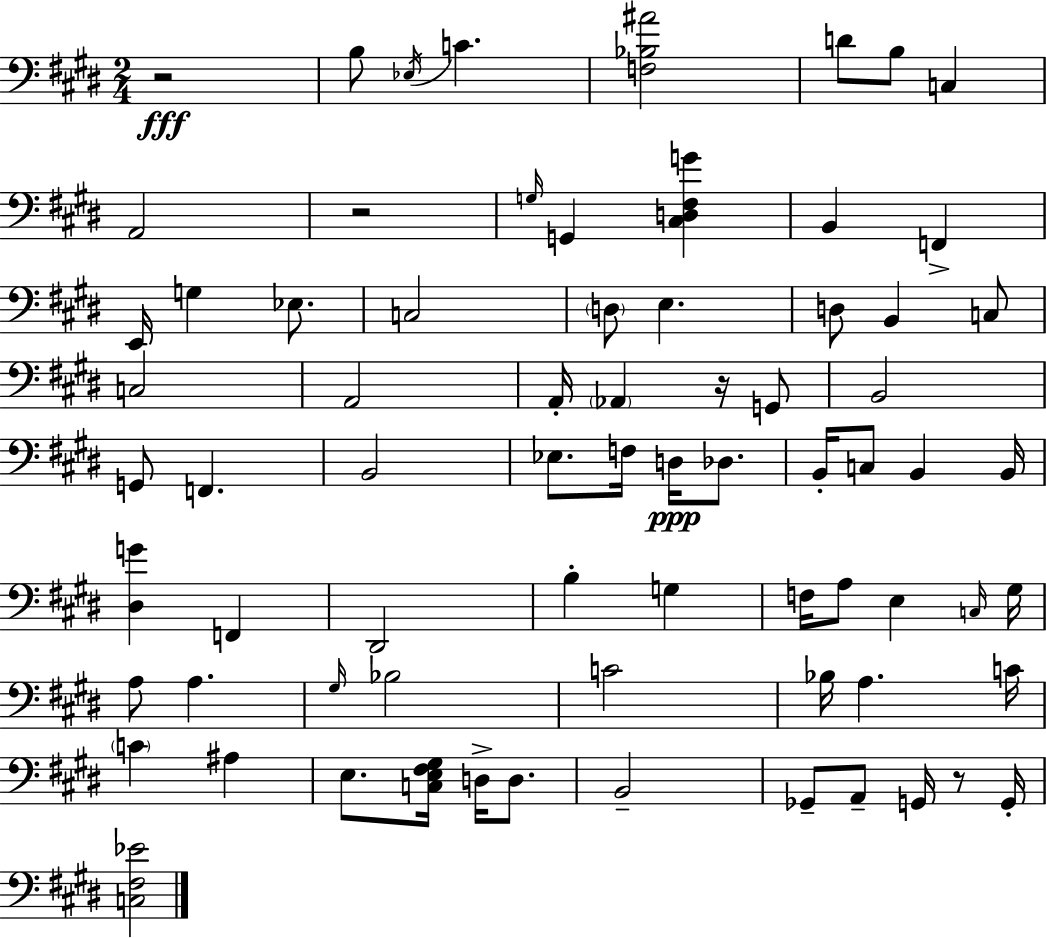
{
  \clef bass
  \numericTimeSignature
  \time 2/4
  \key e \major
  r2\fff | b8 \acciaccatura { ees16 } c'4. | <f bes ais'>2 | d'8 b8 c4 | \break a,2 | r2 | \grace { g16 } g,4 <cis d fis g'>4 | b,4 f,4-> | \break e,16 g4 ees8. | c2 | \parenthesize d8 e4. | d8 b,4 c8 | \break c2 | a,2 | a,16-. \parenthesize aes,4 r16 g,8 | b,2 | \break g,8 f,4. | b,2 | ees8. f16 d16\ppp des8. | b,16-. c8 b,4 b,16 | \break <dis g'>4 f,4 | dis,2 | b4-. g4 | f16 a8 e4 \grace { c16 } gis16 | \break a8 a4. | \grace { gis16 } bes2 | c'2 | bes16 a4. c'16 | \break \parenthesize c'4 ais4 | e8. <c e fis gis>16 d16-> d8. | b,2-- | ges,8-- a,8-- g,16 r8 g,16-. | \break <c fis ees'>2 | \bar "|."
}